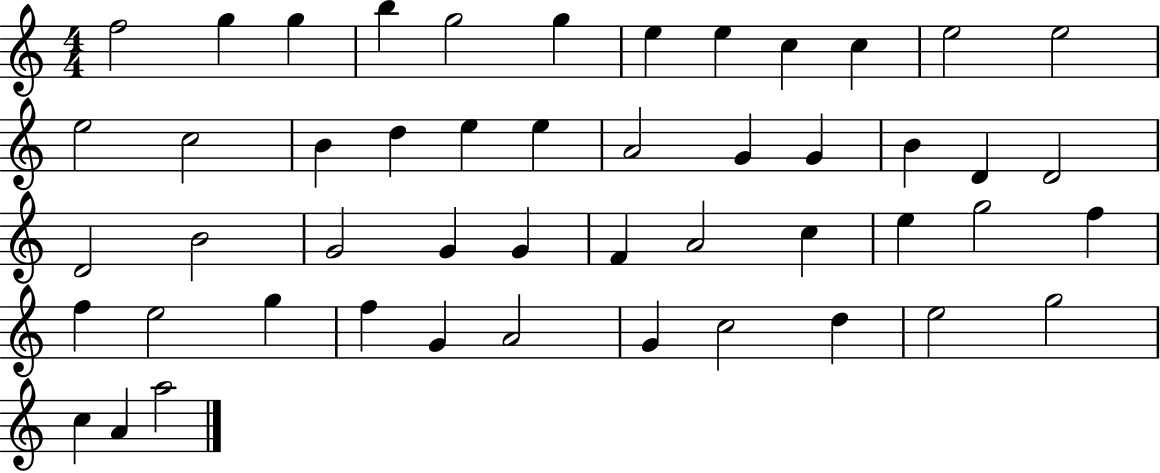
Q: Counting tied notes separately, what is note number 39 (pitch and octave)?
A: F5